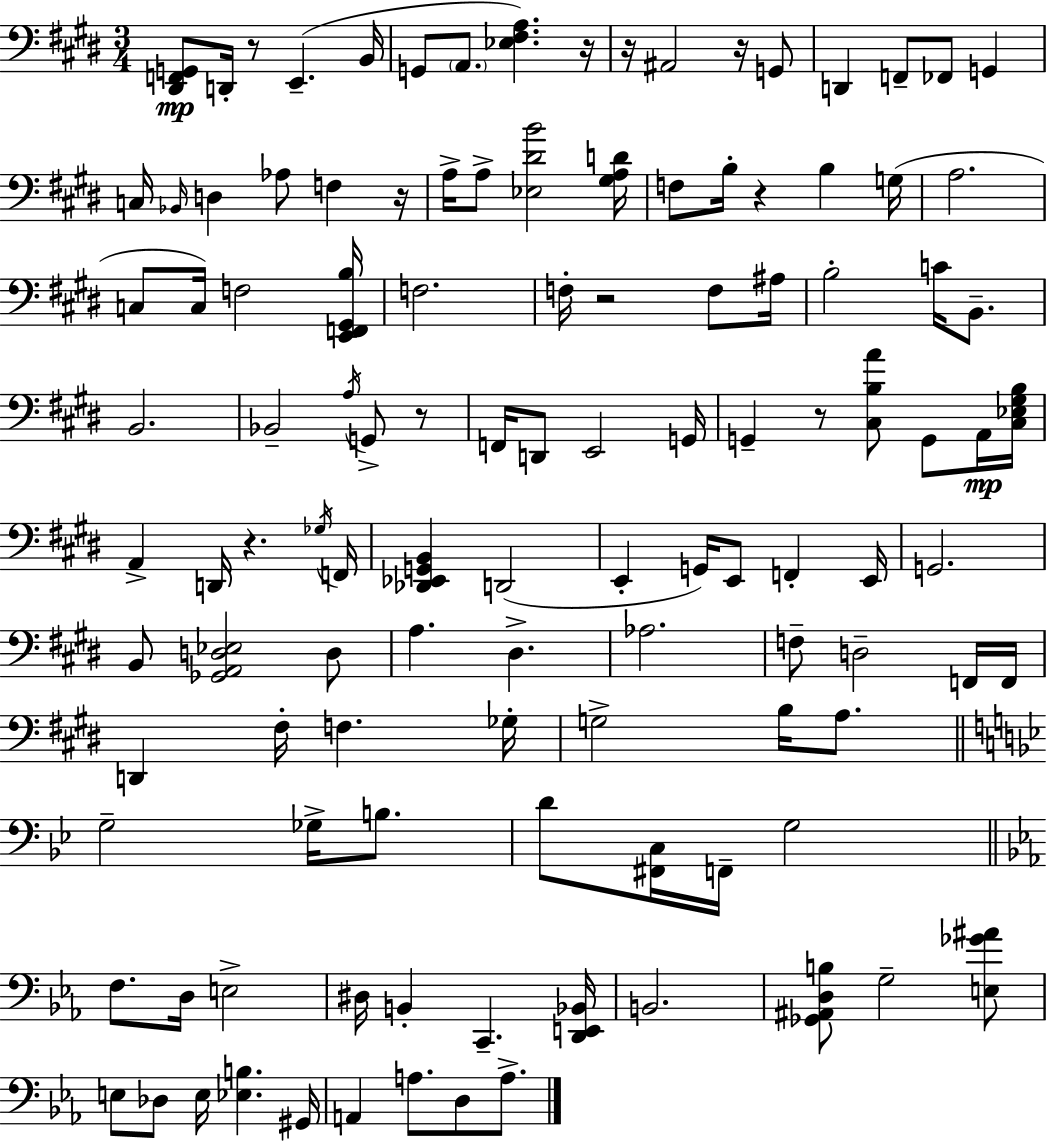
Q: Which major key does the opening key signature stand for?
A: E major